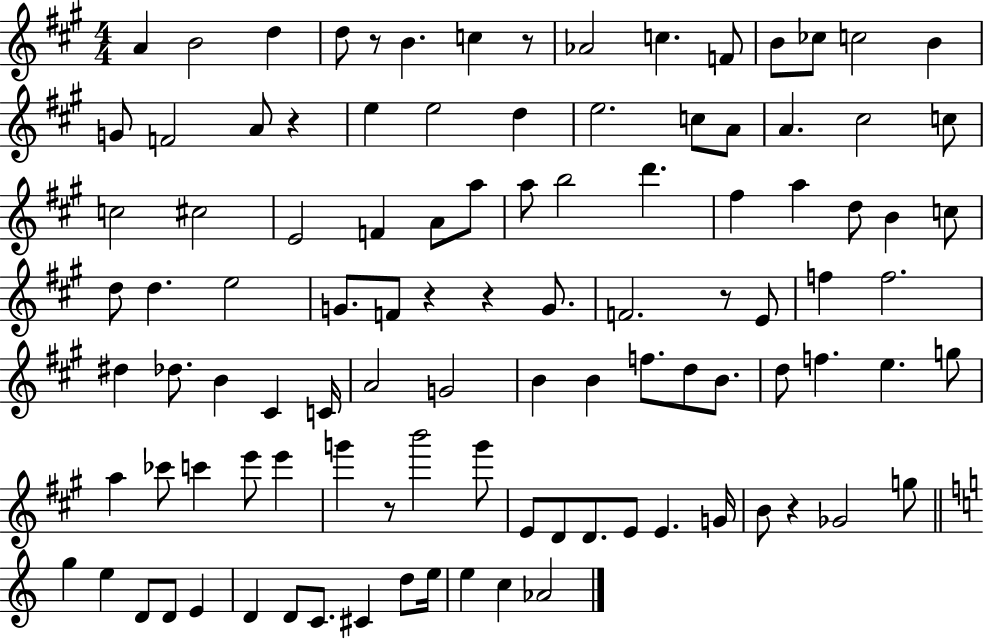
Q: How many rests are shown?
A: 8